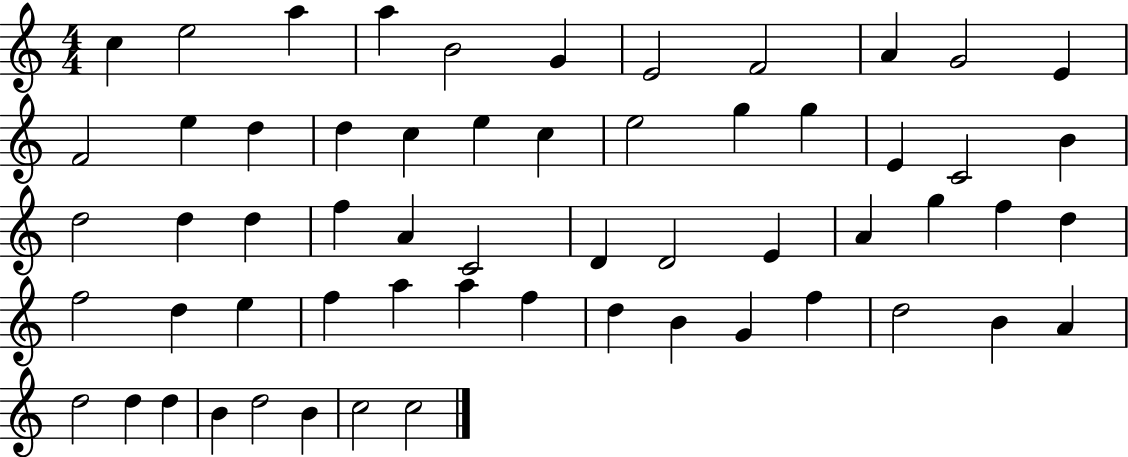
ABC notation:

X:1
T:
M:4/4
L:1/8
K:C
c2 e4 a2 | a2 B4 G2 | E4 F4 | A2 G4 E2 |
F4 e2 d2 | d2 c2 e2 c2 | e4 g2 g2 | E2 C4 B2 |
d4 d2 d2 | f2 A2 C4 | D2 D4 E2 | A2 g2 f2 d2 |
f4 d2 e2 | f2 a2 a2 f2 | d2 B2 G2 f2 | d4 B2 A2 |
d4 d2 d2 | B2 d4 B2 | c4 c4 |]